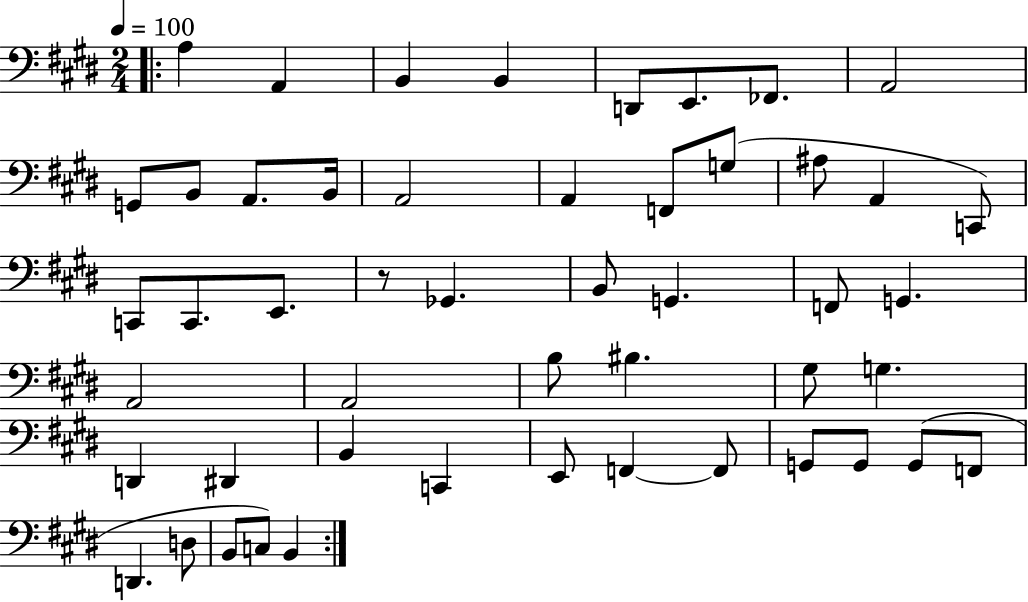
{
  \clef bass
  \numericTimeSignature
  \time 2/4
  \key e \major
  \tempo 4 = 100
  \repeat volta 2 { \bar ".|:" a4 a,4 | b,4 b,4 | d,8 e,8. fes,8. | a,2 | \break g,8 b,8 a,8. b,16 | a,2 | a,4 f,8 g8( | ais8 a,4 c,8) | \break c,8 c,8. e,8. | r8 ges,4. | b,8 g,4. | f,8 g,4. | \break a,2 | a,2 | b8 bis4. | gis8 g4. | \break d,4 dis,4 | b,4 c,4 | e,8 f,4~ f,8 | g,8 g,8 g,8( f,8 | \break d,4. d8 | b,8 c8) b,4 | }
}